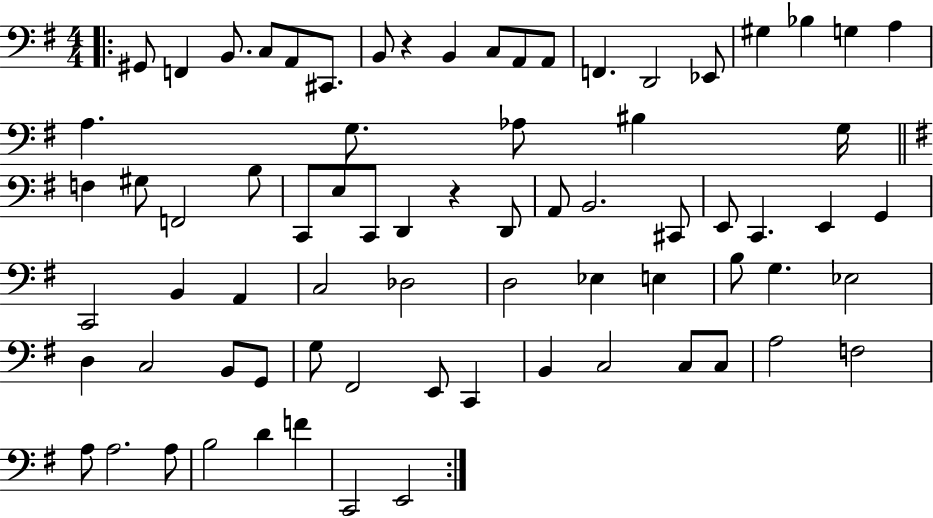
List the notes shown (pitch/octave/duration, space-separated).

G#2/e F2/q B2/e. C3/e A2/e C#2/e. B2/e R/q B2/q C3/e A2/e A2/e F2/q. D2/h Eb2/e G#3/q Bb3/q G3/q A3/q A3/q. G3/e. Ab3/e B#3/q G3/s F3/q G#3/e F2/h B3/e C2/e E3/e C2/e D2/q R/q D2/e A2/e B2/h. C#2/e E2/e C2/q. E2/q G2/q C2/h B2/q A2/q C3/h Db3/h D3/h Eb3/q E3/q B3/e G3/q. Eb3/h D3/q C3/h B2/e G2/e G3/e F#2/h E2/e C2/q B2/q C3/h C3/e C3/e A3/h F3/h A3/e A3/h. A3/e B3/h D4/q F4/q C2/h E2/h